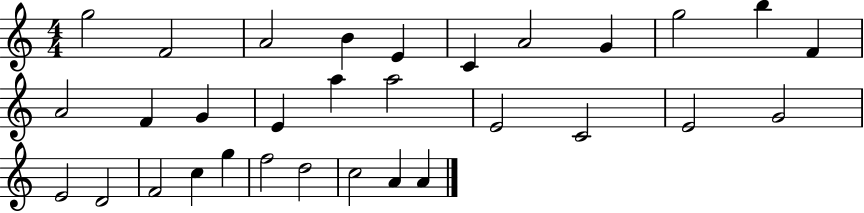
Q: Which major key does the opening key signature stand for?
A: C major